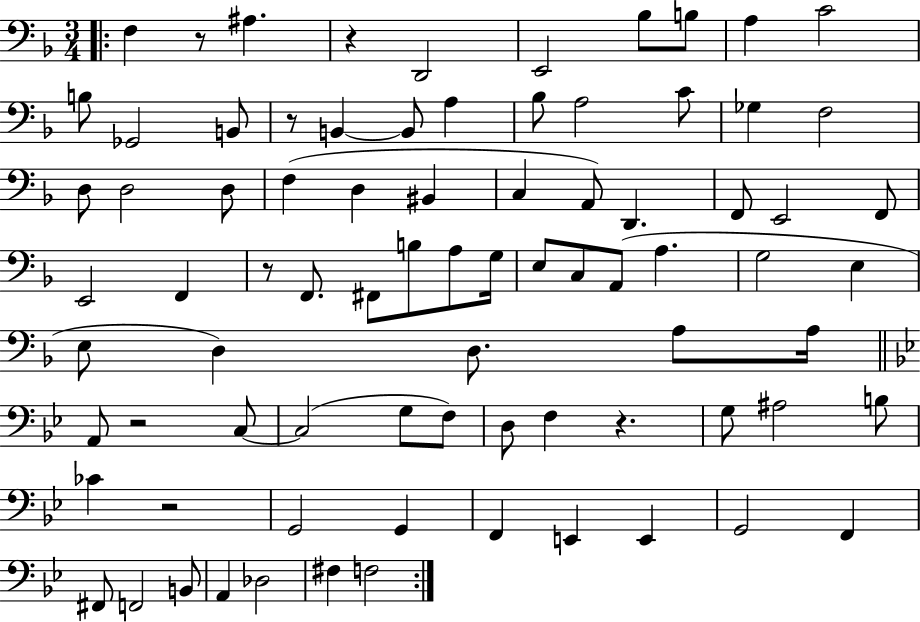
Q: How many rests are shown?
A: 7